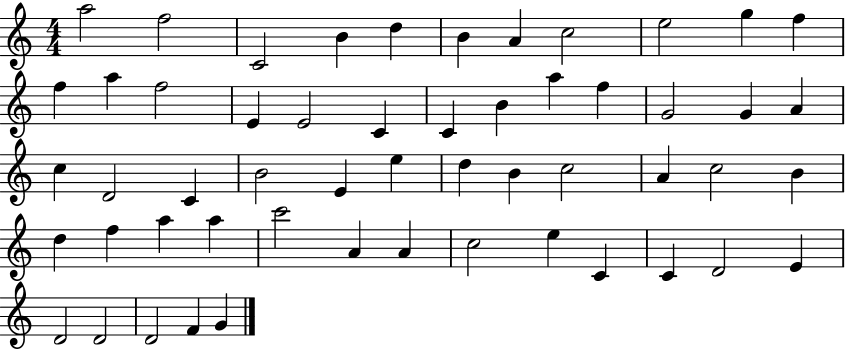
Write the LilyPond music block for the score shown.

{
  \clef treble
  \numericTimeSignature
  \time 4/4
  \key c \major
  a''2 f''2 | c'2 b'4 d''4 | b'4 a'4 c''2 | e''2 g''4 f''4 | \break f''4 a''4 f''2 | e'4 e'2 c'4 | c'4 b'4 a''4 f''4 | g'2 g'4 a'4 | \break c''4 d'2 c'4 | b'2 e'4 e''4 | d''4 b'4 c''2 | a'4 c''2 b'4 | \break d''4 f''4 a''4 a''4 | c'''2 a'4 a'4 | c''2 e''4 c'4 | c'4 d'2 e'4 | \break d'2 d'2 | d'2 f'4 g'4 | \bar "|."
}